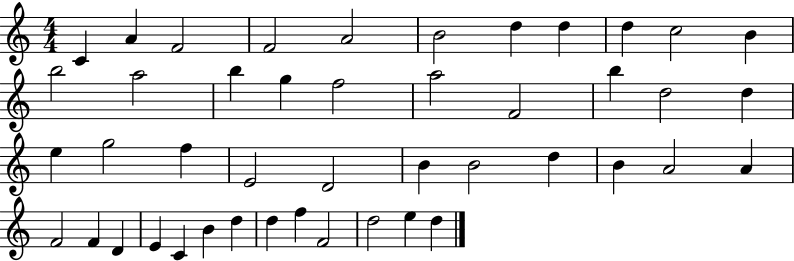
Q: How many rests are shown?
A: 0